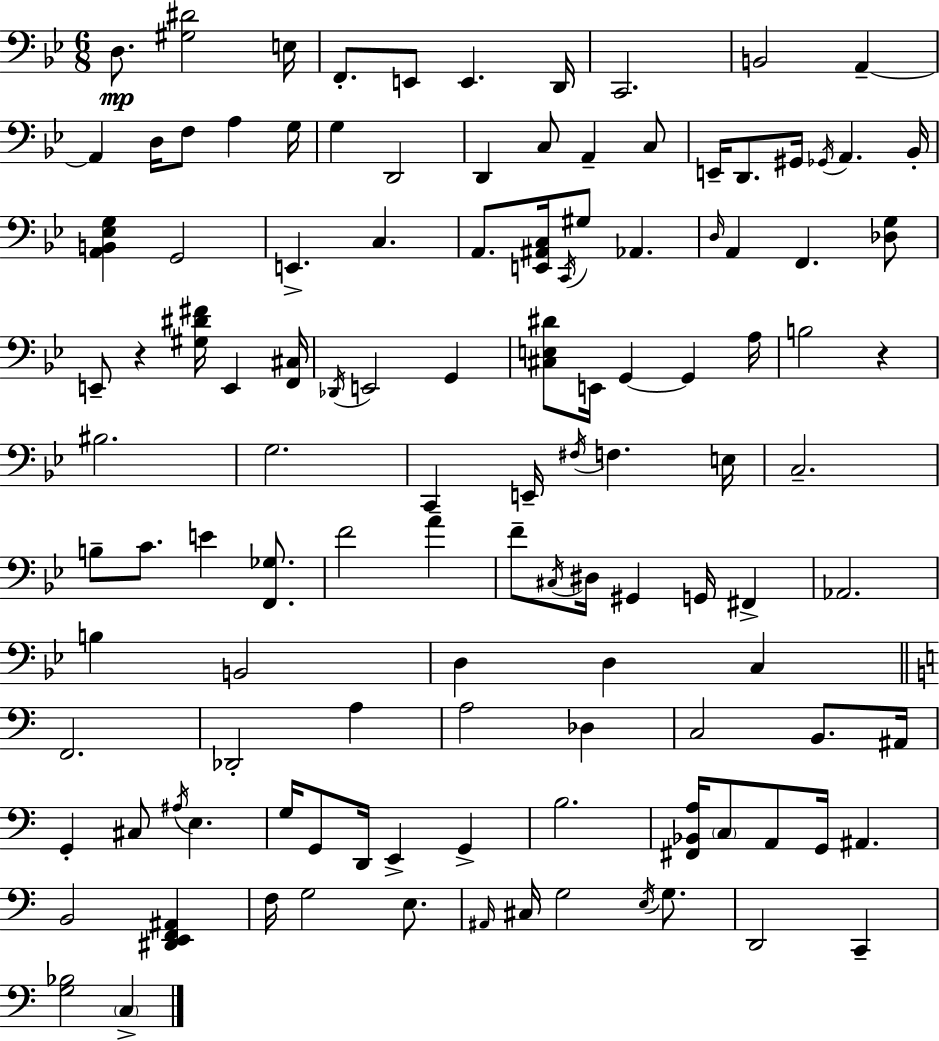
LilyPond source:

{
  \clef bass
  \numericTimeSignature
  \time 6/8
  \key g \minor
  d8.\mp <gis dis'>2 e16 | f,8.-. e,8 e,4. d,16 | c,2. | b,2 a,4--~ | \break a,4 d16 f8 a4 g16 | g4 d,2 | d,4 c8 a,4-- c8 | e,16-- d,8. gis,16 \acciaccatura { ges,16 } a,4. bes,16-. | \break <a, b, ees g>4 g,2 | e,4.-> c4. | a,8. <e, ais, c>16 \acciaccatura { c,16 } gis8 aes,4. | \grace { d16 } a,4 f,4. <des g>8 | \break e,8-- r4 <gis dis' fis'>16 e,4 <f, cis>16 | \acciaccatura { des,16 } e,2 g,4 | <cis e dis'>8 e,16 g,4~ g,4 a16 | b2 r4 | \break bis2. | g2. | c,4 e,16-- \acciaccatura { fis16 } f4. e16 | c2.-- | \break b8-- c'8. e'4 <f, ges>8. | f'2 a'4-- | f'8-- \acciaccatura { cis16 } dis16 gis,4 g,16 fis,4-> | aes,2. | \break b4 b,2 | d4 d4 c4 | \bar "||" \break \key c \major f,2. | des,2-. a4 | a2 des4 | c2 b,8. ais,16 | \break g,4-. cis8 \acciaccatura { ais16 } e4. | g16 g,8 d,16 e,4-> g,4-> | b2. | <fis, bes, a>16 \parenthesize c8 a,8 g,16 ais,4. | \break b,2 <dis, e, f, ais,>4 | f16 g2 e8. | \grace { ais,16 } cis16 g2 \acciaccatura { e16 } g8. | d,2 c,4-- | \break <g bes>2 \parenthesize c4-> | \bar "|."
}